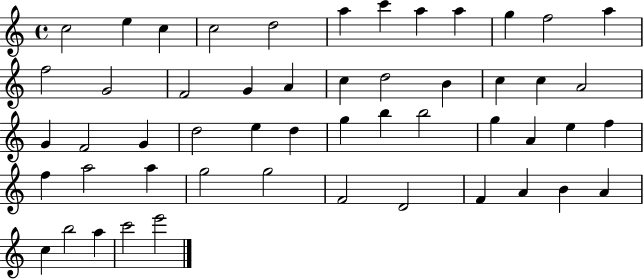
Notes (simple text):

C5/h E5/q C5/q C5/h D5/h A5/q C6/q A5/q A5/q G5/q F5/h A5/q F5/h G4/h F4/h G4/q A4/q C5/q D5/h B4/q C5/q C5/q A4/h G4/q F4/h G4/q D5/h E5/q D5/q G5/q B5/q B5/h G5/q A4/q E5/q F5/q F5/q A5/h A5/q G5/h G5/h F4/h D4/h F4/q A4/q B4/q A4/q C5/q B5/h A5/q C6/h E6/h